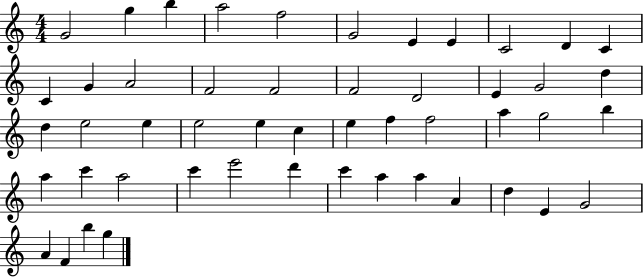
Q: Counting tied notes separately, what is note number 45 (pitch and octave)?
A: E4